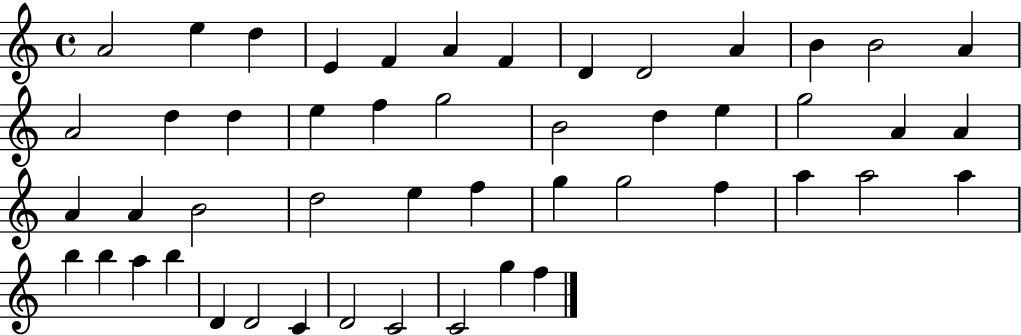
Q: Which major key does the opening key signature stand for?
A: C major